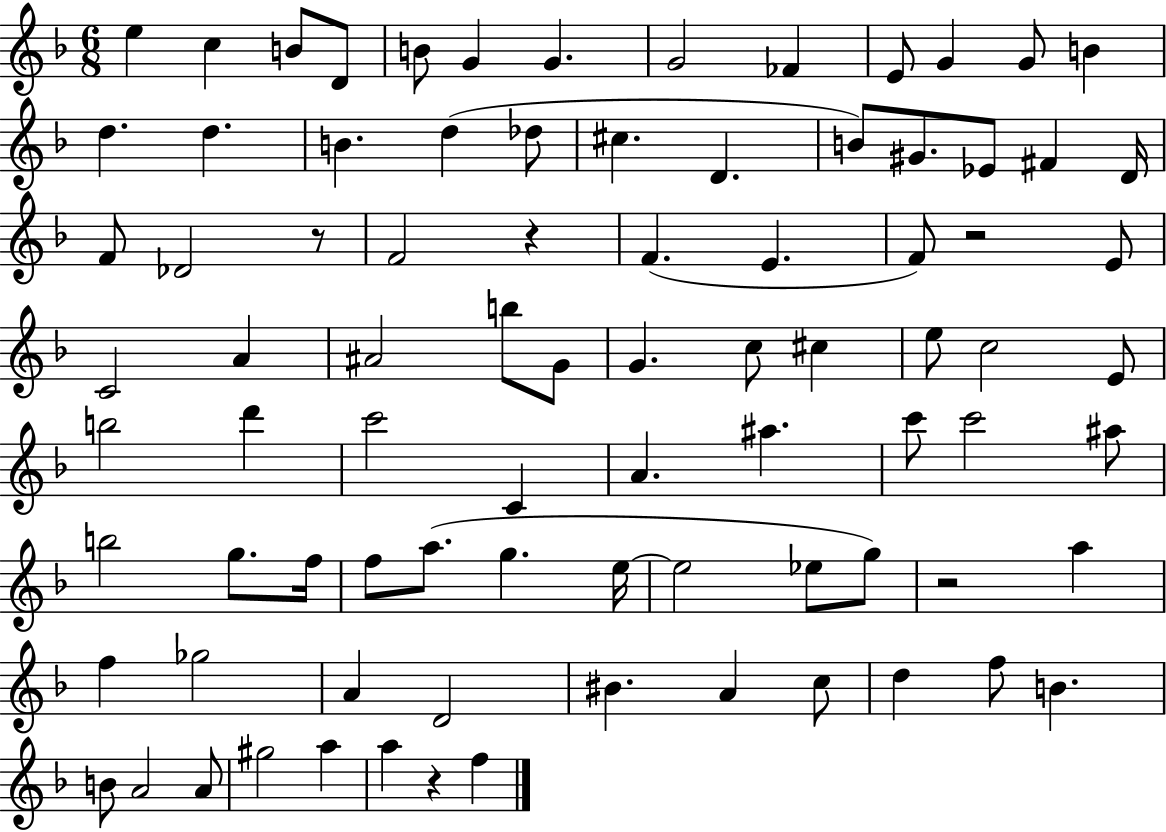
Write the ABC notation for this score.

X:1
T:
M:6/8
L:1/8
K:F
e2 c2 =B D | =B G2 G3 | G4 _F2 | E G2 G =B2 |
d3 d3 | =B3 (d2 _d | ^c3 D3 | =B) ^G3/2 _E ^F2 D/2 |
F _D4 z | F4 z2 | (F3 E3 | F) z4 E |
C4 A2 | ^A4 =b G | G3 c ^c2 | e c4 E |
=b4 d'2 | c'4 C2 | A3 ^a3 | c' c'4 ^a |
=b4 g3/2 f/2 | f (a3/2 g3 e/2- | e4 _e g) | z4 a2 |
f2 _g4 | A2 D4 | ^B3 A2 c | d2 f =B3 |
=B A4 A | ^g4 a2 | a2 z2 f2 |]